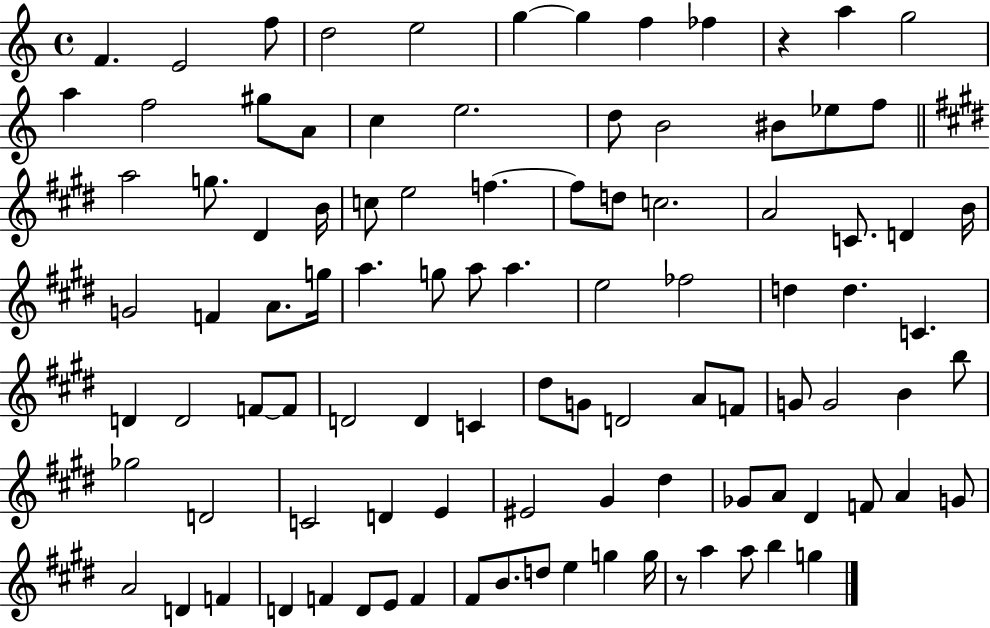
F4/q. E4/h F5/e D5/h E5/h G5/q G5/q F5/q Fb5/q R/q A5/q G5/h A5/q F5/h G#5/e A4/e C5/q E5/h. D5/e B4/h B#4/e Eb5/e F5/e A5/h G5/e. D#4/q B4/s C5/e E5/h F5/q. F5/e D5/e C5/h. A4/h C4/e. D4/q B4/s G4/h F4/q A4/e. G5/s A5/q. G5/e A5/e A5/q. E5/h Fb5/h D5/q D5/q. C4/q. D4/q D4/h F4/e F4/e D4/h D4/q C4/q D#5/e G4/e D4/h A4/e F4/e G4/e G4/h B4/q B5/e Gb5/h D4/h C4/h D4/q E4/q E#4/h G#4/q D#5/q Gb4/e A4/e D#4/q F4/e A4/q G4/e A4/h D4/q F4/q D4/q F4/q D4/e E4/e F4/q F#4/e B4/e. D5/e E5/q G5/q G5/s R/e A5/q A5/e B5/q G5/q